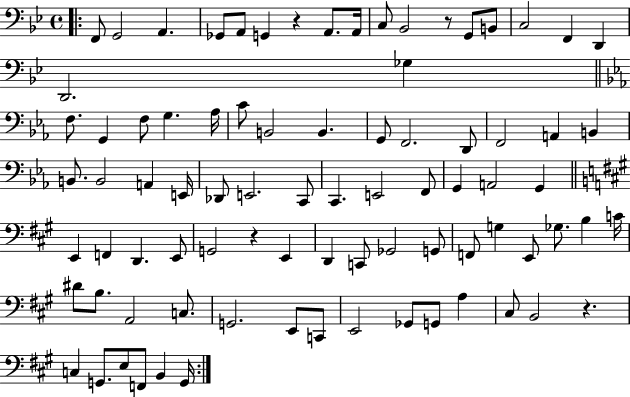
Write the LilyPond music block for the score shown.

{
  \clef bass
  \time 4/4
  \defaultTimeSignature
  \key bes \major
  \repeat volta 2 { \bar ".|:" f,8 g,2 a,4. | ges,8 a,8 g,4 r4 a,8. a,16 | c8 bes,2 r8 g,8 b,8 | c2 f,4 d,4 | \break d,2. ges4 | \bar "||" \break \key c \minor f8. g,4 f8 g4. aes16 | c'8 b,2 b,4. | g,8 f,2. d,8 | f,2 a,4 b,4 | \break b,8. b,2 a,4 e,16 | des,8 e,2. c,8 | c,4. e,2 f,8 | g,4 a,2 g,4 | \break \bar "||" \break \key a \major e,4 f,4 d,4. e,8 | g,2 r4 e,4 | d,4 c,8 ges,2 g,8 | f,8 g4 e,8 ges8. b4 c'16 | \break dis'8 b8. a,2 c8. | g,2. e,8 c,8 | e,2 ges,8 g,8 a4 | cis8 b,2 r4. | \break c4 g,8. e8 f,8 b,4 g,16 | }
}